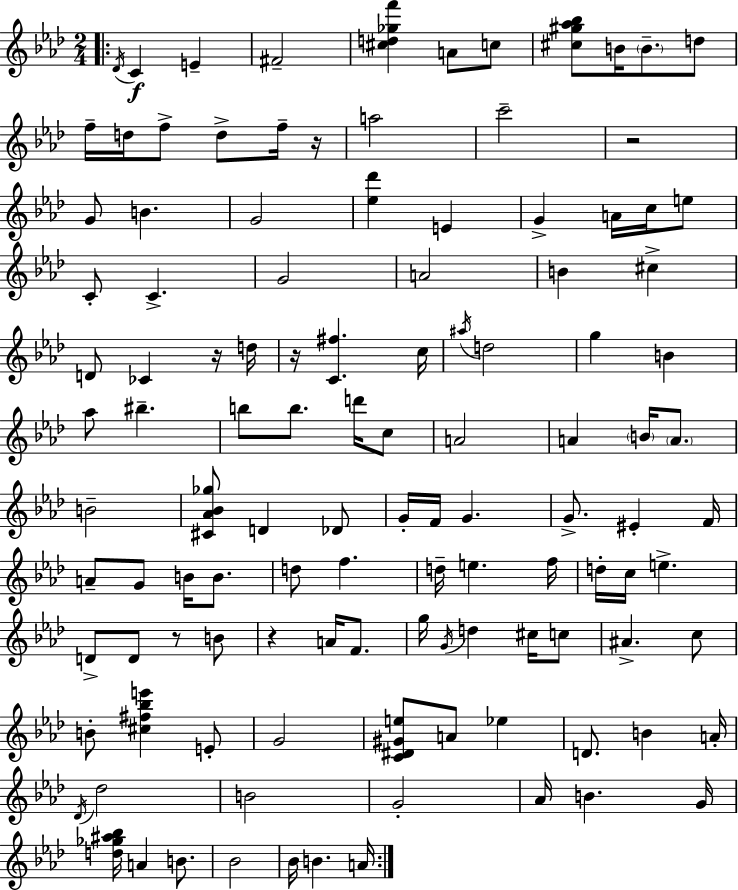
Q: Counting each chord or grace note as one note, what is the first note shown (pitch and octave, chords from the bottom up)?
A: Db4